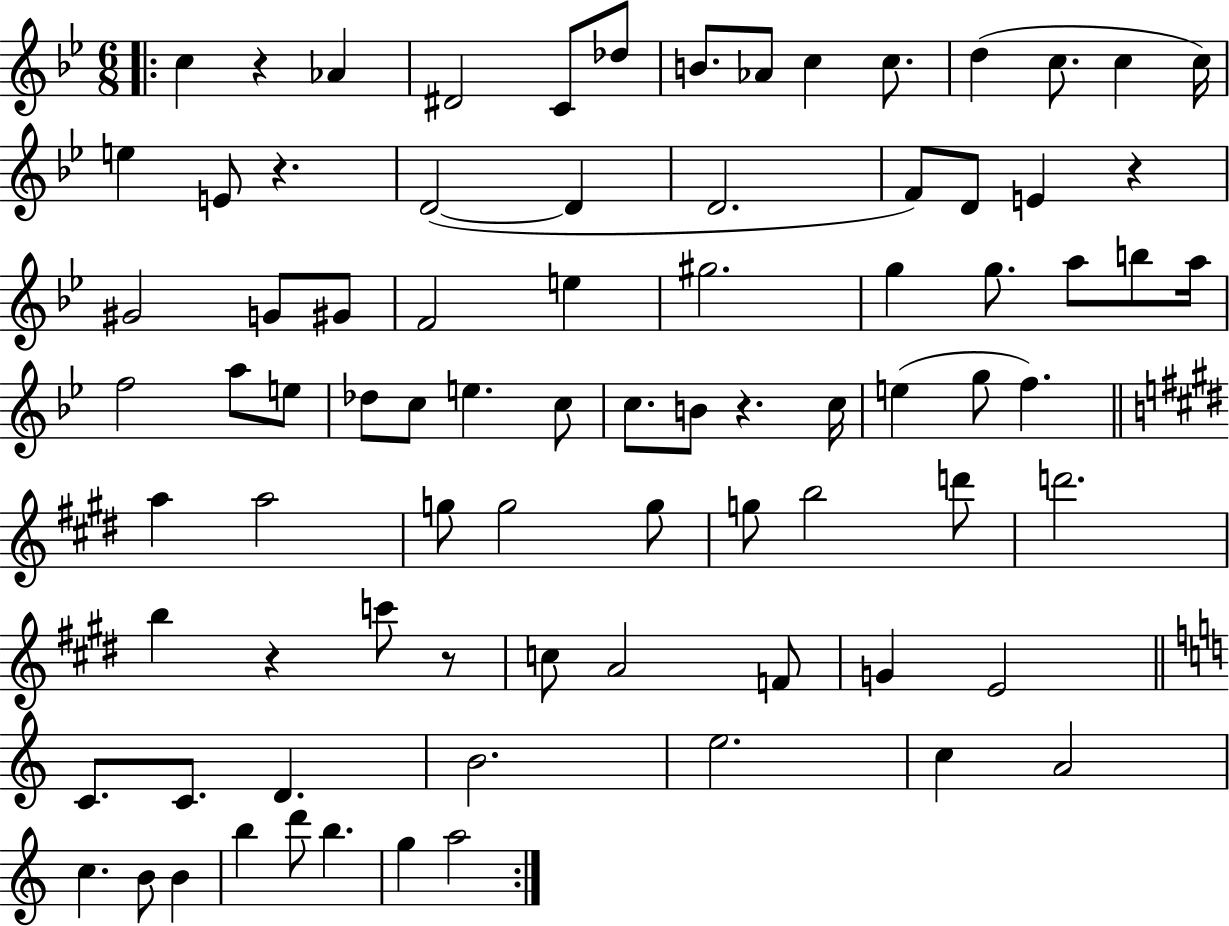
X:1
T:
M:6/8
L:1/8
K:Bb
|: c2 z2 _A2 | ^D4 C _d | =B3/2 _A c2 c3/2 | (d2 c3/2 c2 c/2) |
=e2 =E z3 | (D4- D2 | D6 | F) D =E2 z2 |
^G4 =G ^G | F4 =e2 | ^g6 | g2 g3/2 a =b a/2 |
f4 a =e | _d c =e3 c | c3/2 =B z3 c/2 | (=e2 g f3) ||
K:E
a2 a4 | =g =g4 =g | =g b4 =d' | =d'6 |
b2 z2 =c' z | =c A4 =F | =G2 E4 ||
K:C
C3/2 C3/2 D3 | B6 | e6 | c2 A4 |
c3 B B2 | b2 d' b3 | g2 a4 :|